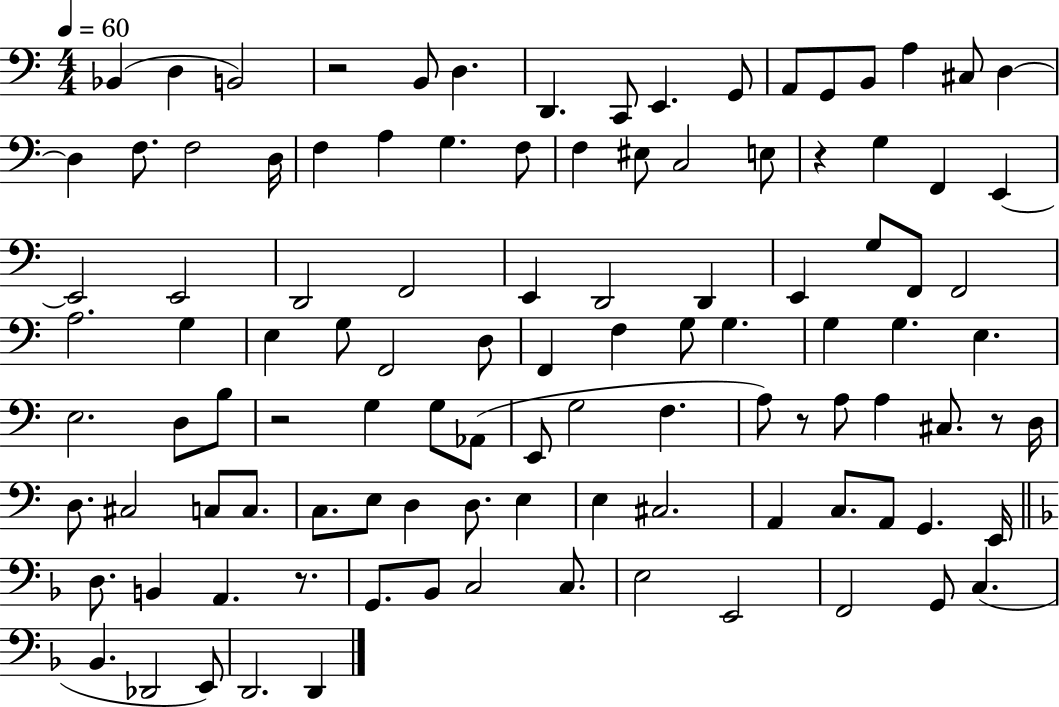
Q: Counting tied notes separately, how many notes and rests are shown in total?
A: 107